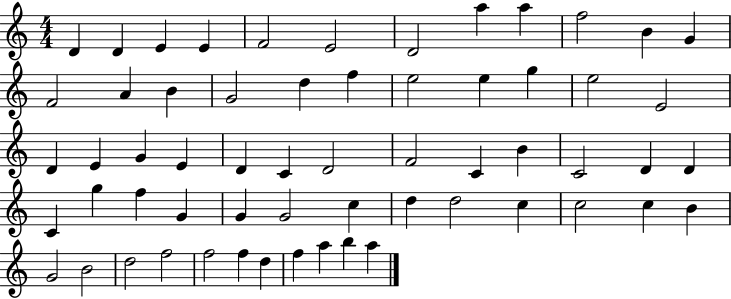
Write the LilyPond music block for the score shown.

{
  \clef treble
  \numericTimeSignature
  \time 4/4
  \key c \major
  d'4 d'4 e'4 e'4 | f'2 e'2 | d'2 a''4 a''4 | f''2 b'4 g'4 | \break f'2 a'4 b'4 | g'2 d''4 f''4 | e''2 e''4 g''4 | e''2 e'2 | \break d'4 e'4 g'4 e'4 | d'4 c'4 d'2 | f'2 c'4 b'4 | c'2 d'4 d'4 | \break c'4 g''4 f''4 g'4 | g'4 g'2 c''4 | d''4 d''2 c''4 | c''2 c''4 b'4 | \break g'2 b'2 | d''2 f''2 | f''2 f''4 d''4 | f''4 a''4 b''4 a''4 | \break \bar "|."
}